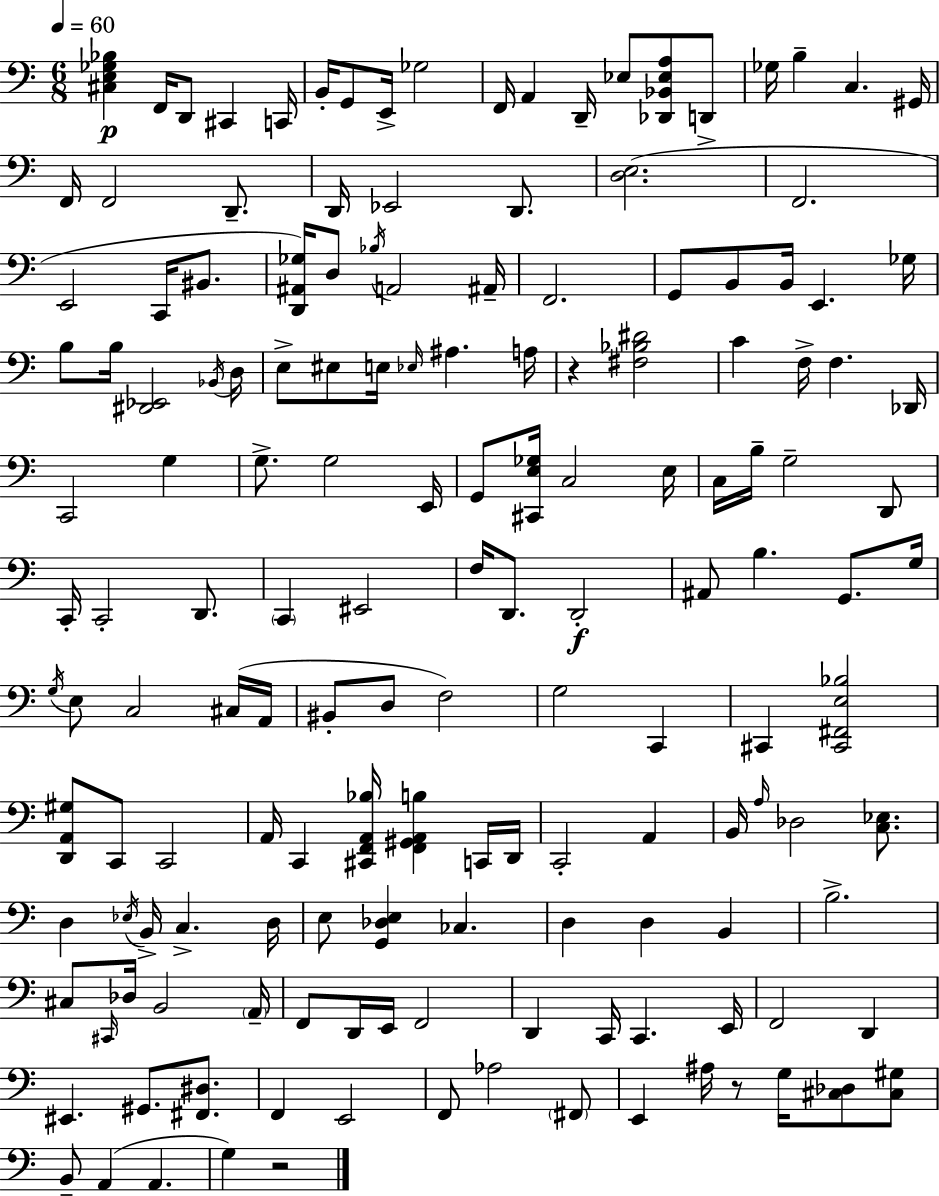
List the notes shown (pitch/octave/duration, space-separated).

[C#3,E3,Gb3,Bb3]/q F2/s D2/e C#2/q C2/s B2/s G2/e E2/s Gb3/h F2/s A2/q D2/s Eb3/e [Db2,Bb2,Eb3,A3]/e D2/e Gb3/s B3/q C3/q. G#2/s F2/s F2/h D2/e. D2/s Eb2/h D2/e. [D3,E3]/h. F2/h. E2/h C2/s B#2/e. [D2,A#2,Gb3]/s D3/e {Bb3/s} A2/h A#2/s F2/h. G2/e B2/e B2/s E2/q. Gb3/s B3/e B3/s [D#2,Eb2]/h {Bb2/s} D3/s E3/e E#3/e E3/s {Eb3/s} A#3/q. A3/s R/q [F#3,Bb3,D#4]/h C4/q F3/s F3/q. Db2/s C2/h G3/q G3/e. G3/h E2/s G2/e [C#2,E3,Gb3]/s C3/h E3/s C3/s B3/s G3/h D2/e C2/s C2/h D2/e. C2/q E#2/h F3/s D2/e. D2/h A#2/e B3/q. G2/e. G3/s {G3/s} E3/e C3/h C#3/s A2/s B#2/e D3/e F3/h G3/h C2/q C#2/q [C#2,F#2,E3,Bb3]/h [D2,A2,G#3]/e C2/e C2/h A2/s C2/q [C#2,F2,A2,Bb3]/s [F2,G#2,A2,B3]/q C2/s D2/s C2/h A2/q B2/s {A3/s} Db3/h [C3,Eb3]/e. D3/q {Eb3/s} B2/s C3/q. D3/s E3/e [G2,Db3,E3]/q Cb3/q. D3/q D3/q B2/q B3/h. C#3/e {C#2/s} Db3/s B2/h A2/s F2/e D2/s E2/s F2/h D2/q C2/s C2/q. E2/s F2/h D2/q E#2/q. G#2/e. [F#2,D#3]/e. F2/q E2/h F2/e Ab3/h F#2/e E2/q A#3/s R/e G3/s [C#3,Db3]/e [C#3,G#3]/e B2/e A2/q A2/q. G3/q R/h